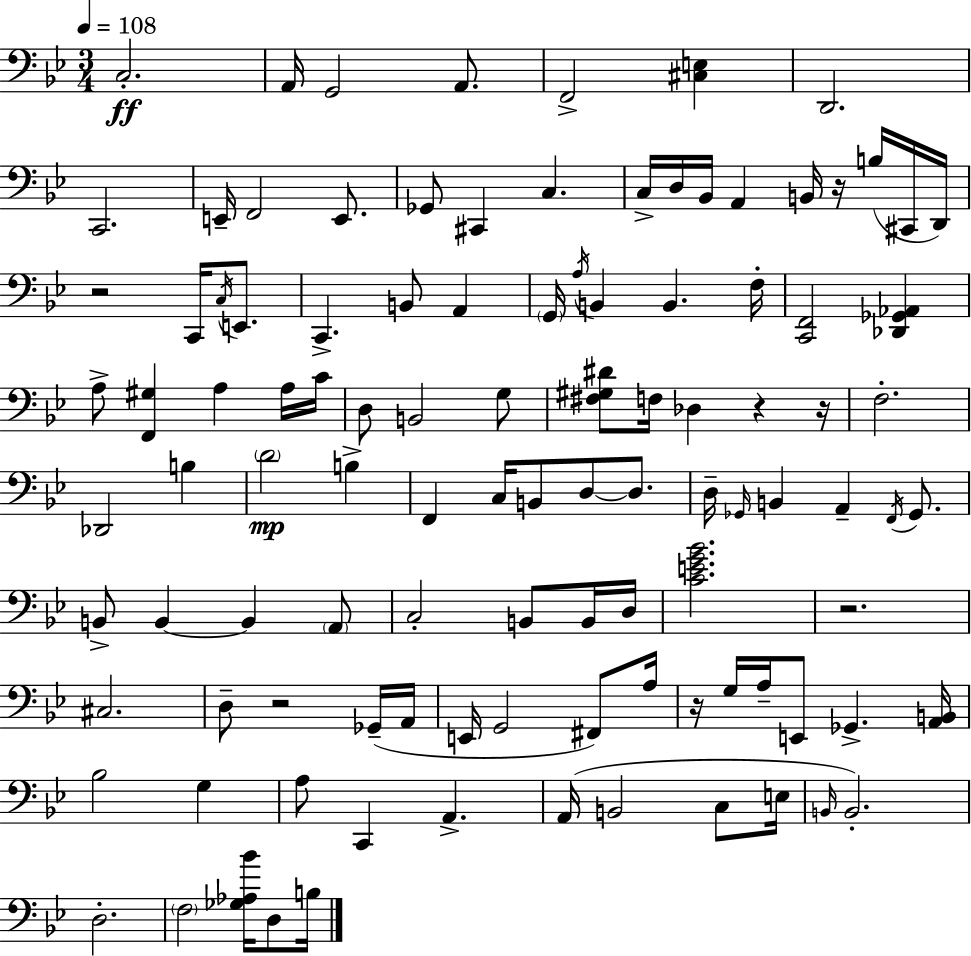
C3/h. A2/s G2/h A2/e. F2/h [C#3,E3]/q D2/h. C2/h. E2/s F2/h E2/e. Gb2/e C#2/q C3/q. C3/s D3/s Bb2/s A2/q B2/s R/s B3/s C#2/s D2/s R/h C2/s {C3/s} E2/e. C2/q. B2/e A2/q G2/s {A3/s} B2/q B2/q. F3/s [C2,F2]/h [Db2,Gb2,Ab2]/q A3/e [F2,G#3]/q A3/q A3/s C4/s D3/e B2/h G3/e [F#3,G#3,D#4]/e F3/s Db3/q R/q R/s F3/h. Db2/h B3/q D4/h B3/q F2/q C3/s B2/e D3/e D3/e. D3/s {Gb2/s} B2/q A2/q {F2/s} Gb2/e. B2/e B2/q B2/q A2/e C3/h B2/e B2/s D3/s [C4,E4,G4,Bb4]/h. R/h. C#3/h. D3/e R/h Gb2/s A2/s E2/s G2/h F#2/e A3/s R/s G3/s A3/s E2/e Gb2/q. [A2,B2]/s Bb3/h G3/q A3/e C2/q A2/q. A2/s B2/h C3/e E3/s {B2/s} B2/h. D3/h. F3/h [Gb3,Ab3,Bb4]/s D3/e B3/s